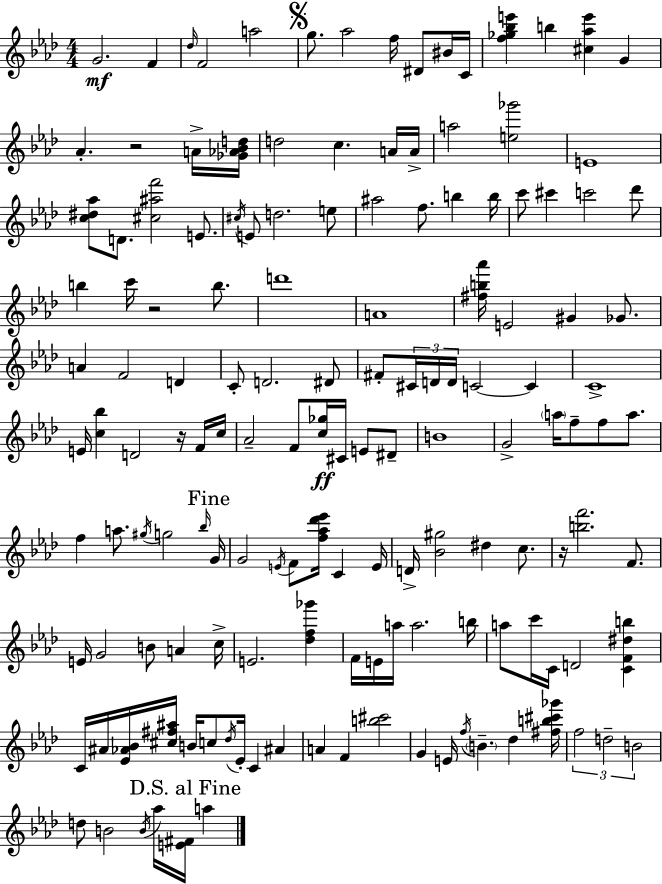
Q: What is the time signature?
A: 4/4